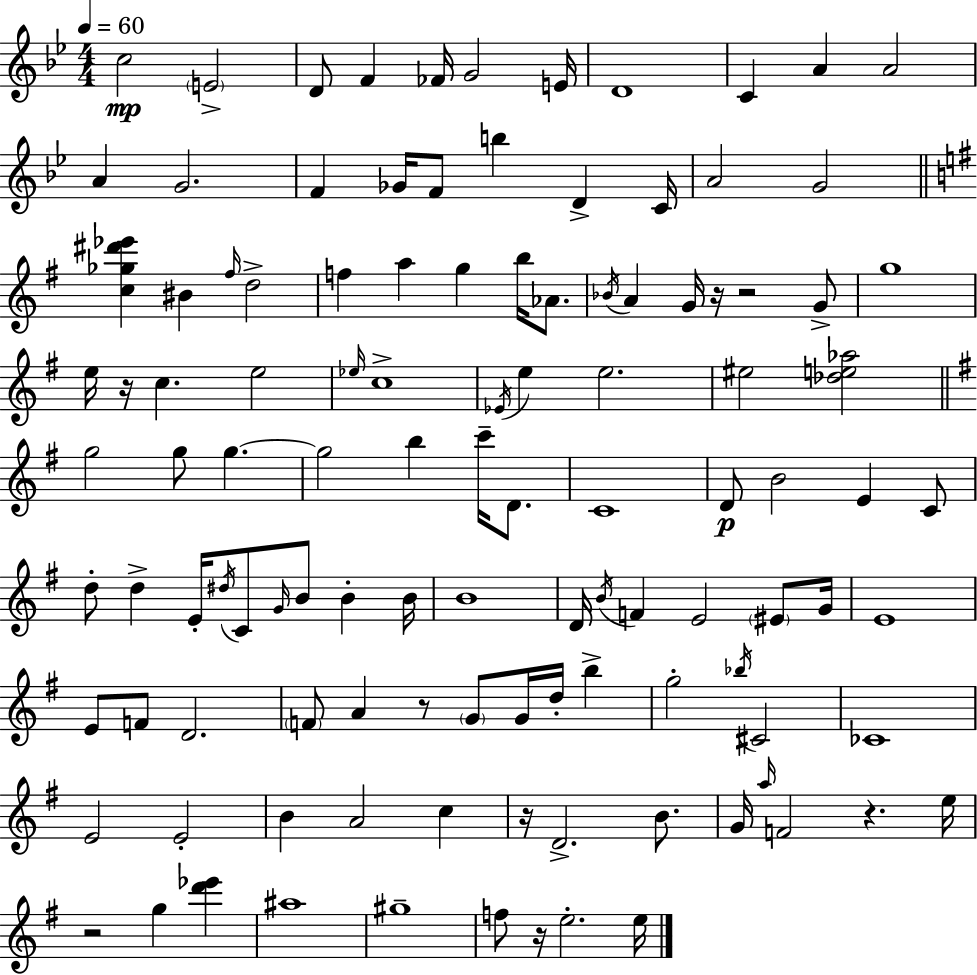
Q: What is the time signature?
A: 4/4